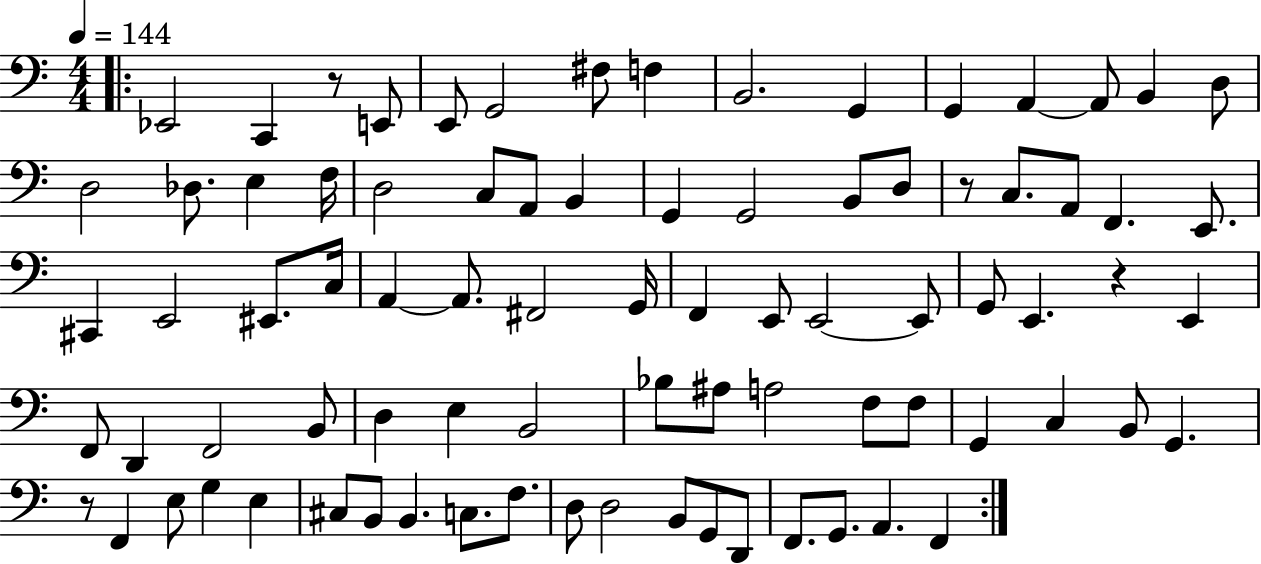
Eb2/h C2/q R/e E2/e E2/e G2/h F#3/e F3/q B2/h. G2/q G2/q A2/q A2/e B2/q D3/e D3/h Db3/e. E3/q F3/s D3/h C3/e A2/e B2/q G2/q G2/h B2/e D3/e R/e C3/e. A2/e F2/q. E2/e. C#2/q E2/h E#2/e. C3/s A2/q A2/e. F#2/h G2/s F2/q E2/e E2/h E2/e G2/e E2/q. R/q E2/q F2/e D2/q F2/h B2/e D3/q E3/q B2/h Bb3/e A#3/e A3/h F3/e F3/e G2/q C3/q B2/e G2/q. R/e F2/q E3/e G3/q E3/q C#3/e B2/e B2/q. C3/e. F3/e. D3/e D3/h B2/e G2/e D2/e F2/e. G2/e. A2/q. F2/q